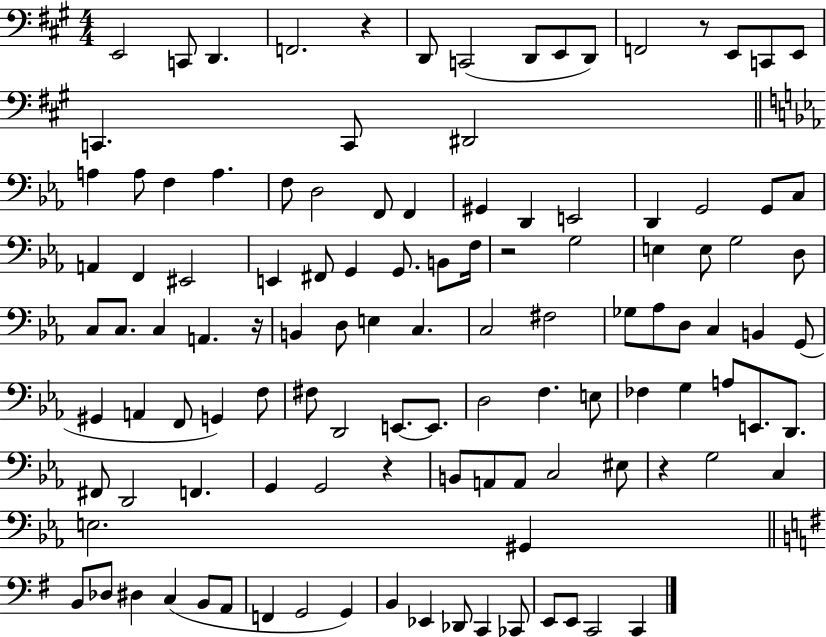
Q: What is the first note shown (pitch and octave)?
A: E2